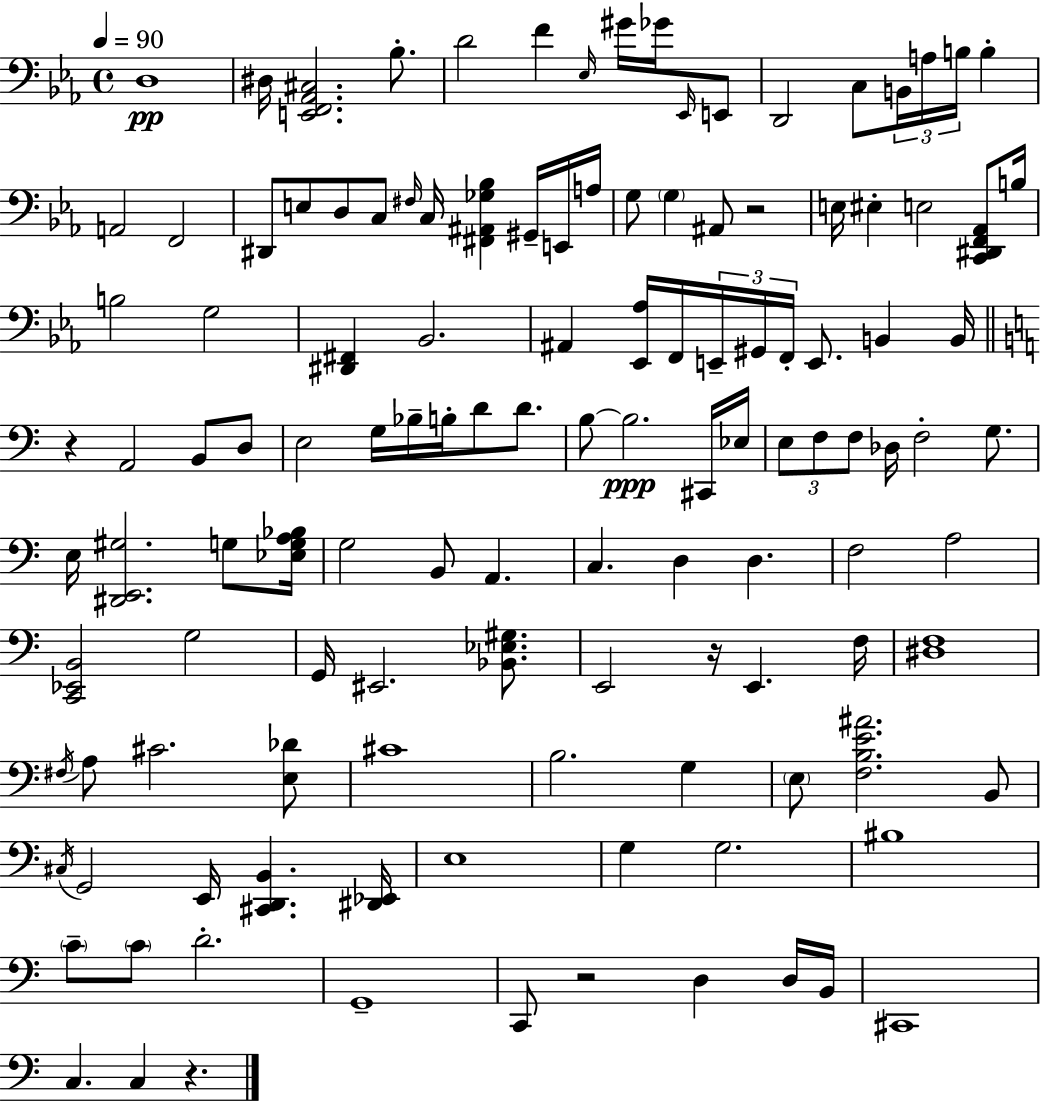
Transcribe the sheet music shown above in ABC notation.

X:1
T:
M:C
L:1/8
Q:1/4=90
K:Eb clef=bass
!pp!D,8 | ^D,/2 [=E,,F,,A,,^C,]6 .B,3/2 | D4 F2 {E,/2} ^G/2 _G/2 {E,,/2} =E,, | D,,4 C, (3=B,,/2 =A,/2 =B,/2 .=B,2 |
=A,,4 F,,4 | ^D,, =E, =D, C, {^F,/2} C,/2 [^F,,^A,,_G,B,]2 !tenuto!^G,,/2 =E,,/2 =A,/2 | G, G,2 ^A,, z4 | =E,/2 .^E,2 =E,4 [C,,^D,,F,,A,,] =B,/2 |
=B,4 G,4 | [^D,,^F,,]2 B,,6 | ^A,,2 [E,,_A,]/2 F,,/2 (3!tenuto!=E,,/2 ^G,,/2 .F,,/2 =E,,3/2 =B,,2 =B,,/2 ||
K:C clef=bass
z2 A,,4 B,, D, | E,4 G,/2 !tenuto!_B,/2 .=B,/2 D D3/2 | B,- !ppp!B,6 ^C,,/2 _E,/2 | (3E, F, F, _D,/2 .F,4 G,3/2 |
E,/2 [^D,,E,,^G,]6 =G, [_E,=G,A,_B,]/2 | G,4 B,, A,,3 | C,3 D,2 D,3 | F,4 A,4 |
[C,,_E,,B,,]4 G,4 | G,,/2 ^E,,6 [_B,,_E,^G,]3/2 | E,,4 z/2 E,,3 F,/2 | [^D,F,]8 |
{/^F,/2} A, ^C6 [E,_D] | ^C8 | B,6 G,2 | E, [F,B,E^A]6 B,, |
{/^C,/2} G,,4 E,,/2 [^C,,D,,B,,]3 [^D,,_E,,]/2 | E,8 | G,2 G,6 | ^B,8 |
!tenuto!C C .D6 | !tenuto!G,,8 | C,, z4 D,2 D,/2 B,,/2 | ^C,,8 |
C,3 C,2 z3 |]